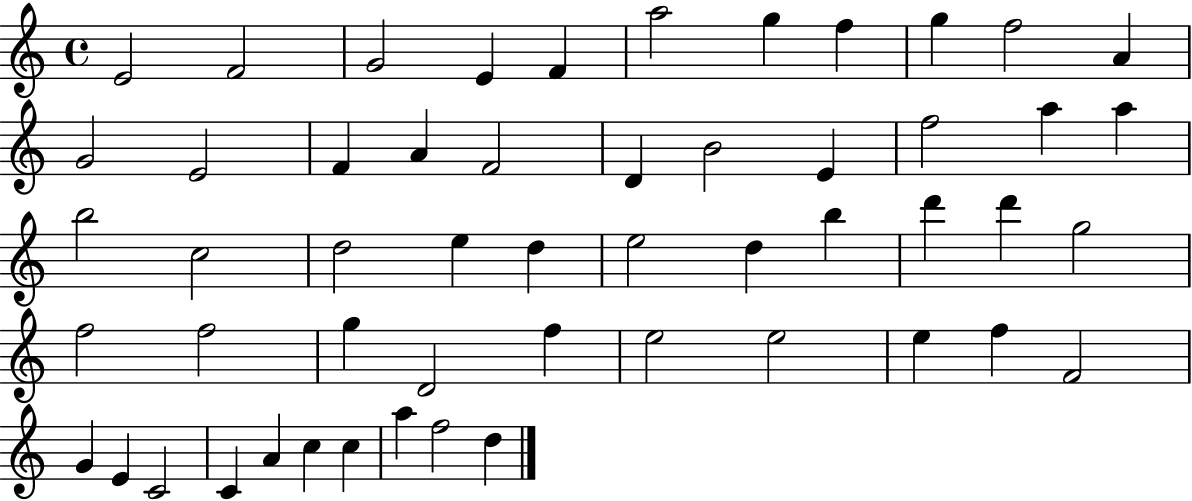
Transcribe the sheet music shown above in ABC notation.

X:1
T:
M:C
L:1/8
K:C
E4 F4 | G4 E2 F2 | a4 g2 f2 | g2 f4 A2 |
G4 E4 | F2 A2 F4 | D2 B4 E2 | f4 a2 a2 |
b4 c4 | d4 e2 d2 | e4 d2 b2 | d'2 d'2 g4 |
f4 f4 | g2 D4 f2 | e4 e4 | e2 f2 F4 |
G2 E2 C4 | C2 A2 c2 c2 | a2 f4 d2 |]